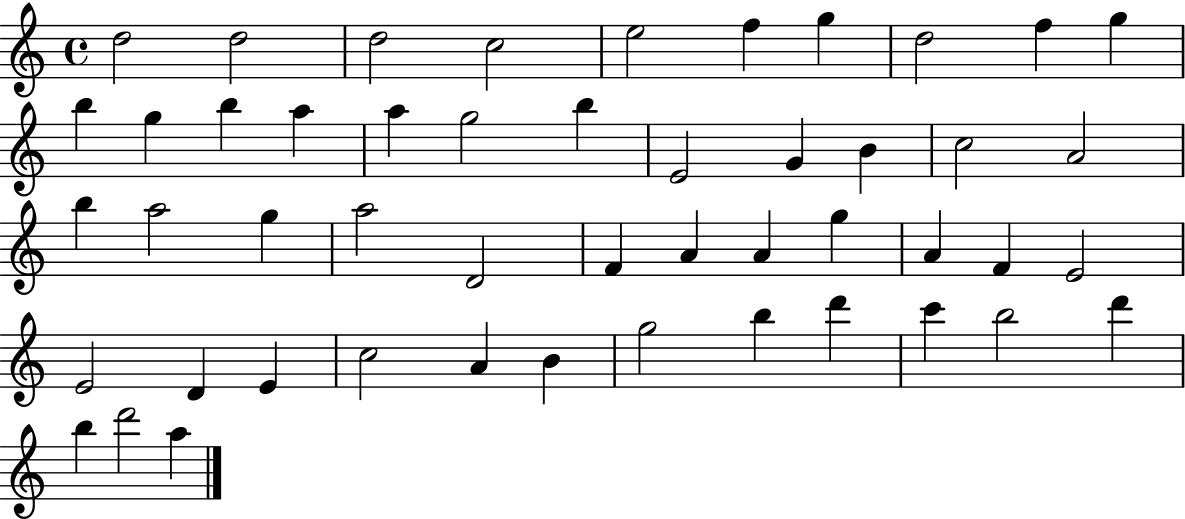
D5/h D5/h D5/h C5/h E5/h F5/q G5/q D5/h F5/q G5/q B5/q G5/q B5/q A5/q A5/q G5/h B5/q E4/h G4/q B4/q C5/h A4/h B5/q A5/h G5/q A5/h D4/h F4/q A4/q A4/q G5/q A4/q F4/q E4/h E4/h D4/q E4/q C5/h A4/q B4/q G5/h B5/q D6/q C6/q B5/h D6/q B5/q D6/h A5/q